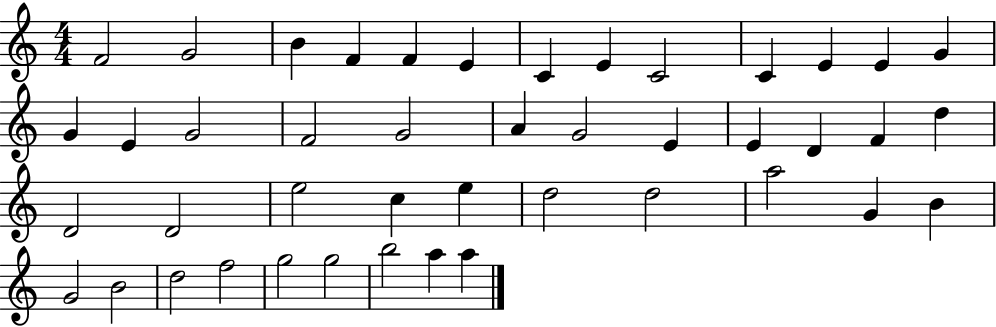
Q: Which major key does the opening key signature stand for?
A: C major